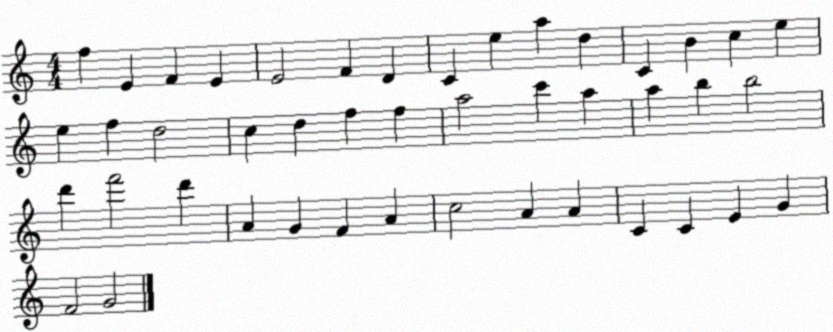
X:1
T:
M:4/4
L:1/8
K:C
f2 E2 F2 E2 | E4 F2 D2 | C2 e2 a2 d2 | C2 B2 c2 e2 |
e2 f2 d4 | c2 d2 f2 f2 | a4 c'2 a2 | a2 b2 b4 |
d'2 f'4 d'2 | A2 G2 F2 A2 | c4 A2 A2 | C2 C2 E2 G2 |
F4 G4 |]